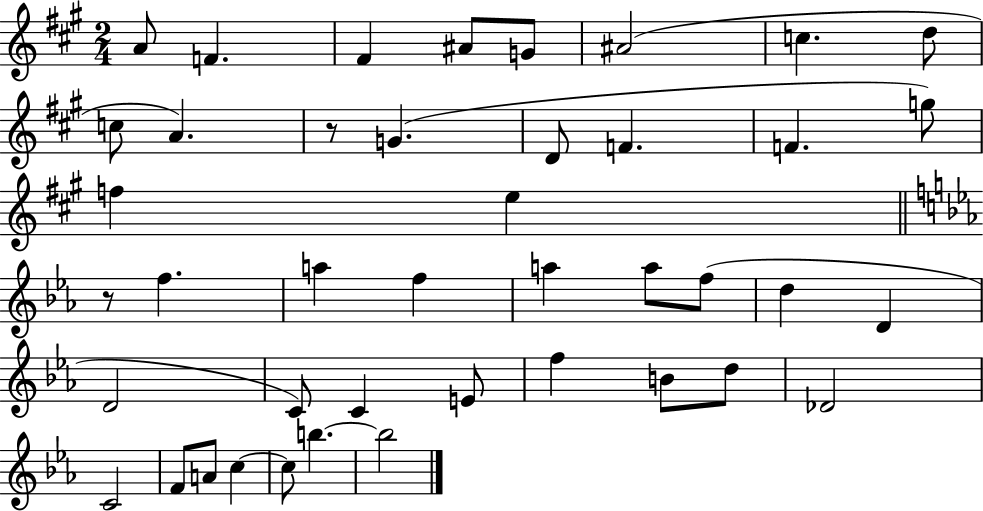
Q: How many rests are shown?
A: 2